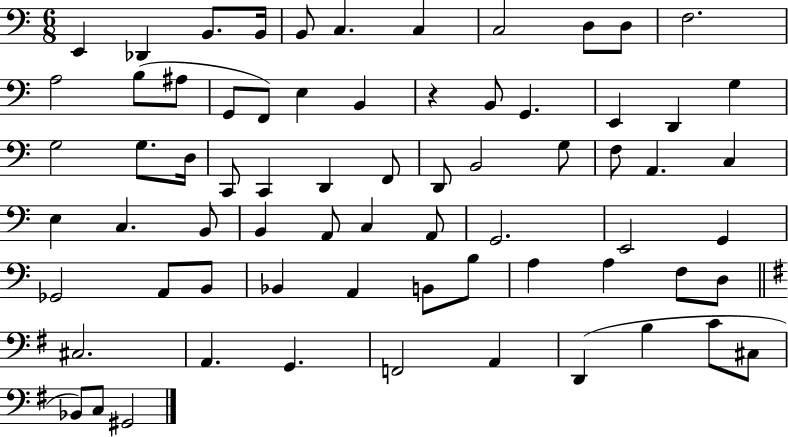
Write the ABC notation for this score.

X:1
T:
M:6/8
L:1/8
K:C clef=bass
E,,2 _D,,2 B,,3/2 B,,/2 | B,, C,3 C,2 | C,4 D, D, | F,6 |
A,4 (B, ^A, | G,, F,,) E,2 B,,2 | z2 B,, G,,3 | E,,2 D,,2 G,2 |
G,4 G,3/2 D,/2 | C,, C,,2 D,,2 F,, | D,, B,,4 G, | F, A,,3 C,2 |
E,2 C,3 B,, | B,,2 A,, C,2 A,, | G,,6 | E,,4 G,,2 |
_G,,4 A,, B,, | _B,,2 A,,2 =B,, =B, | A,2 A,2 F, D, ||
K:G clef=bass
^C,6 | A,,3 G,,3 | =F,,4 A,,2 | (D,,2 B,2 C ^C, |
_B,,) C, ^G,,4 |]